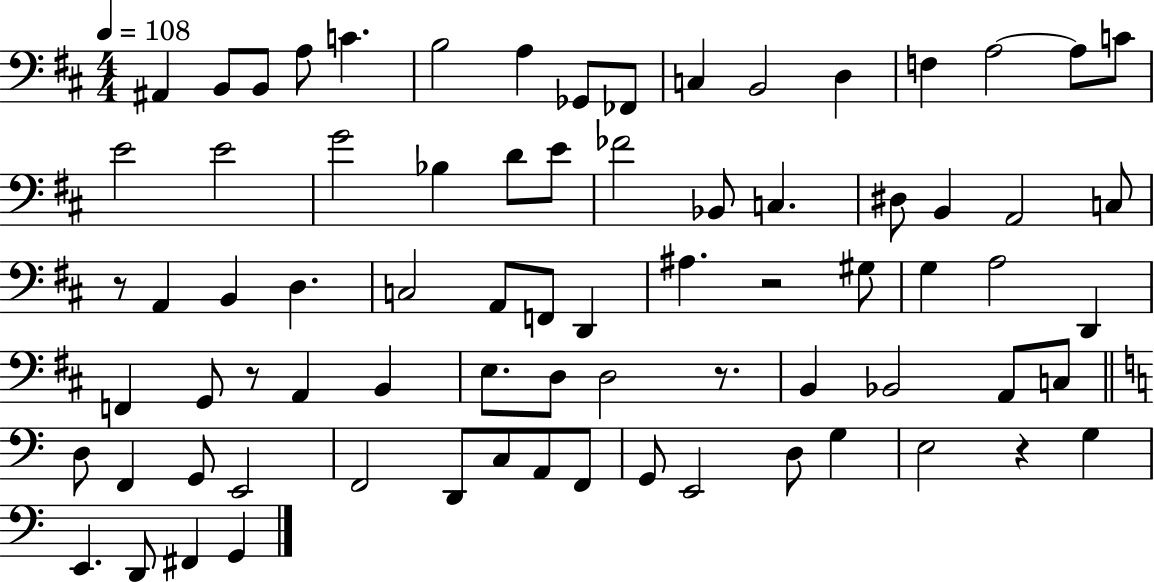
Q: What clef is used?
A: bass